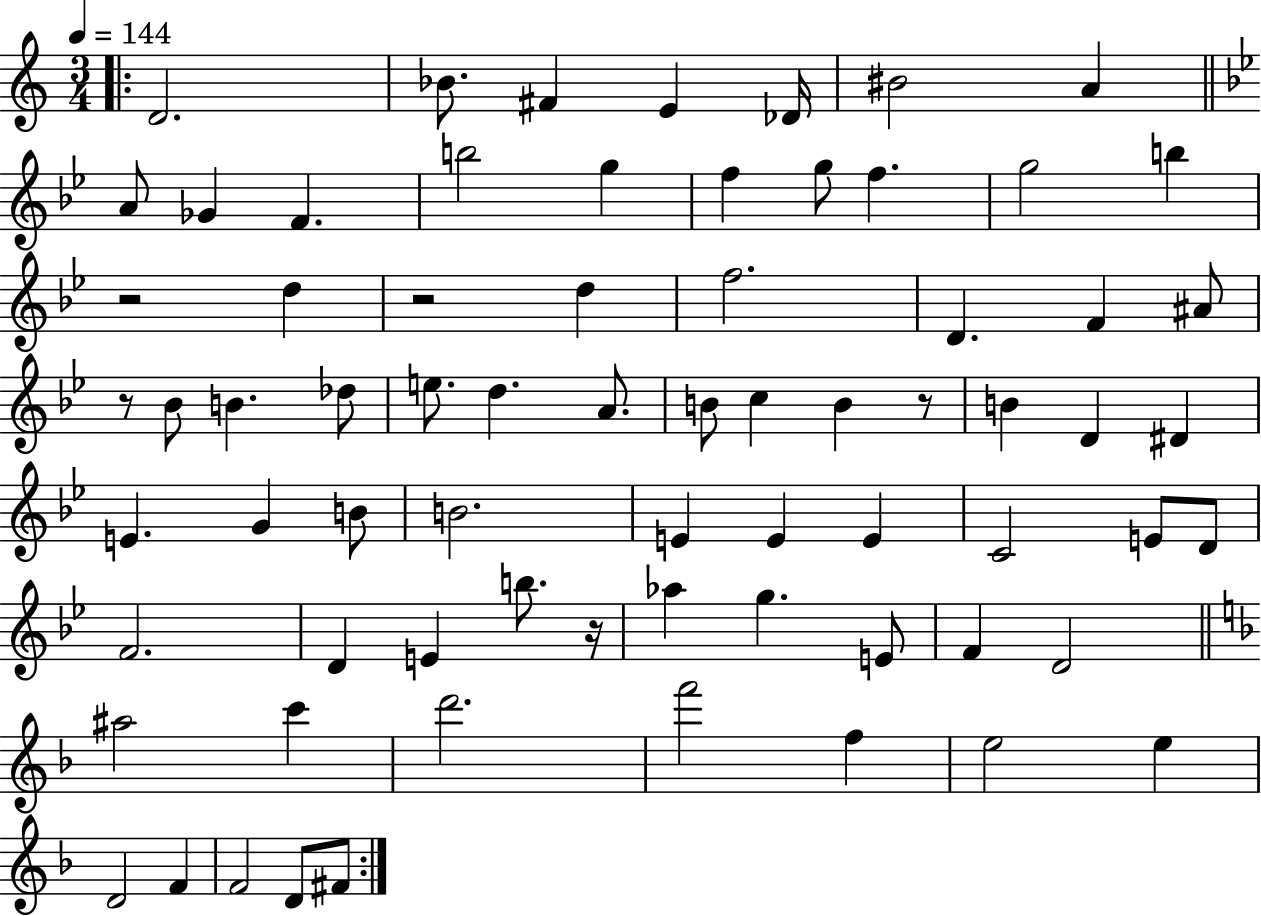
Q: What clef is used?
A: treble